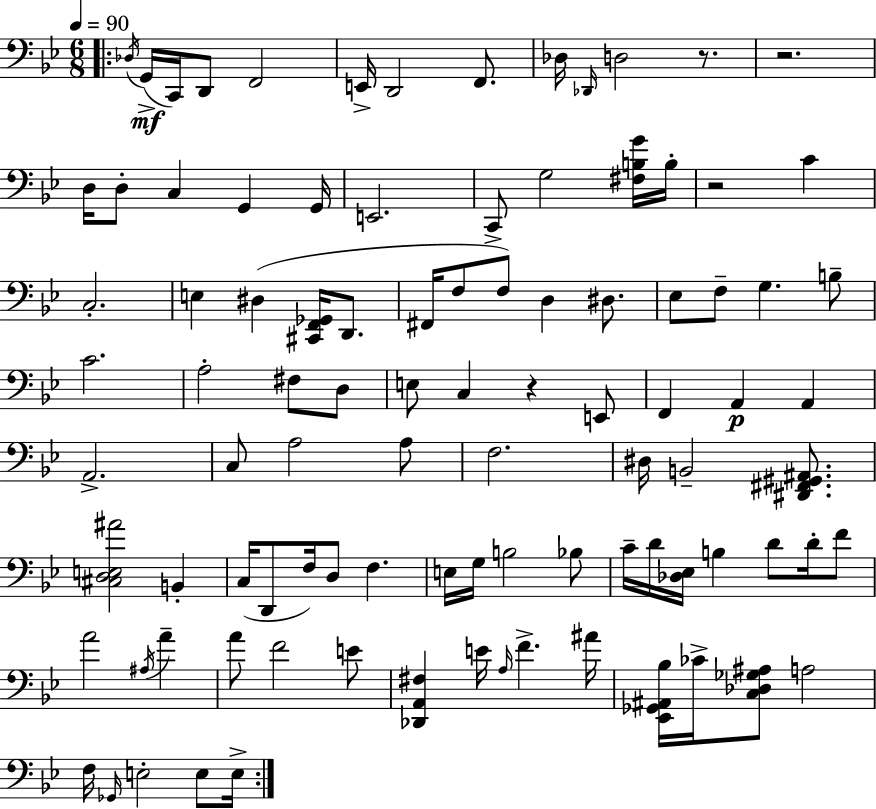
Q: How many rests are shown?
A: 4